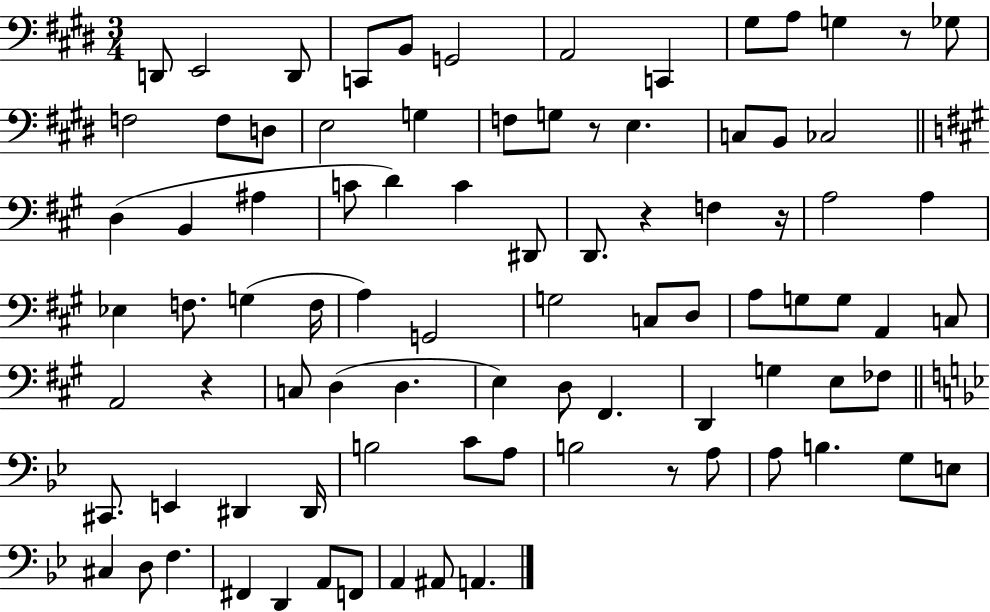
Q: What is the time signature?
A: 3/4